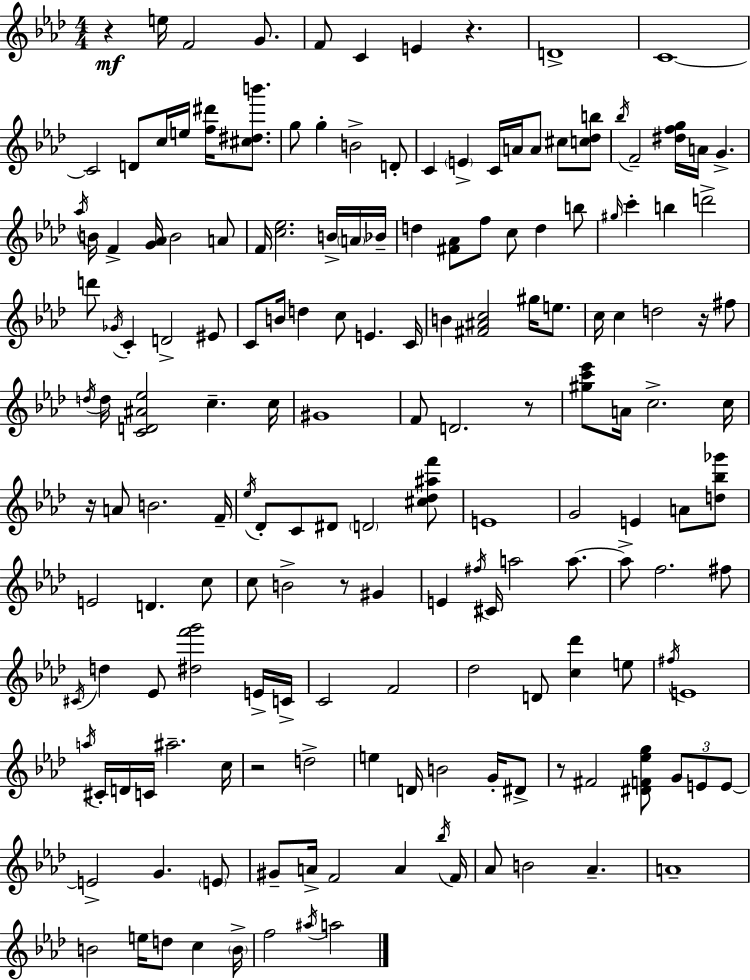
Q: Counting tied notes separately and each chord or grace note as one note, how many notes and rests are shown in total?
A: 170